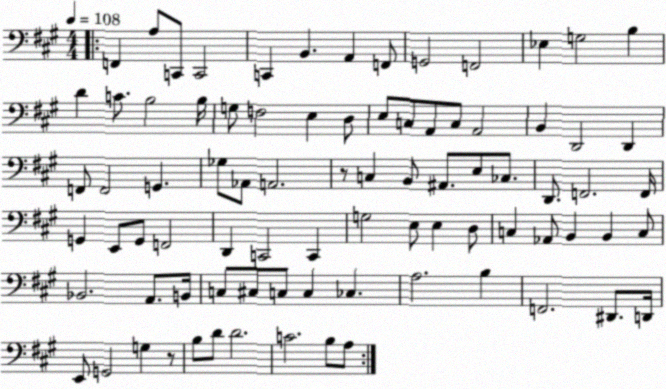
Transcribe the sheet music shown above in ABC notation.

X:1
T:
M:4/4
L:1/8
Q:1/4=108
K:A clef=bass
|: =F,,2 A, =C,, =C,,4 | =C,,2 B,,3 A,,2 =F,, | =G,,4 =F,,4 | _E,2 =G,4 B,2 |
D2 =C3/2 B,4 B,/2 | =G, =F,4 E,2 D, | E, =C, A,, =C, A,,4 | B,,2 D,,4 D,,2 |
=F,, =F,,4 =G,,3 | _G, _A,, =A,,6 | z =C,2 B,, ^A,,3/2 E, _C,3/2 | D,,3/2 =F,,6 =F,,/2 |
=G,,2 E,, =G,, =F,,4 | D,,2 =C,,4 =C,,2 | =G,4 E, E,2 D, | =C,2 _A,, B,,2 B,,2 =C, |
_B,,6 A,,3/2 =B,,/2 | =C, ^C, =C, =C,2 _C,3 | A,6 B,2 | =F,,6 ^D,,3/2 =D,,/2 |
E,, =G,,4 =G,2 z | B, D D6 | =C6 B, A, :|